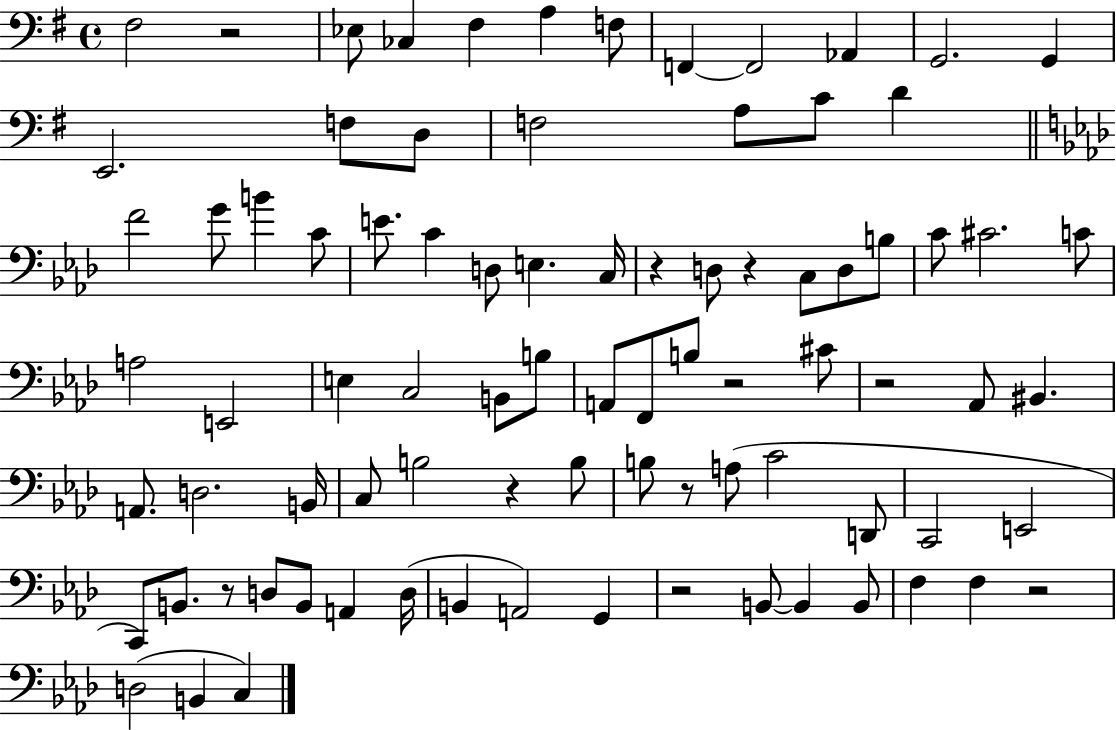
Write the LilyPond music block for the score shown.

{
  \clef bass
  \time 4/4
  \defaultTimeSignature
  \key g \major
  fis2 r2 | ees8 ces4 fis4 a4 f8 | f,4~ f,2 aes,4 | g,2. g,4 | \break e,2. f8 d8 | f2 a8 c'8 d'4 | \bar "||" \break \key aes \major f'2 g'8 b'4 c'8 | e'8. c'4 d8 e4. c16 | r4 d8 r4 c8 d8 b8 | c'8 cis'2. c'8 | \break a2 e,2 | e4 c2 b,8 b8 | a,8 f,8 b8 r2 cis'8 | r2 aes,8 bis,4. | \break a,8. d2. b,16 | c8 b2 r4 b8 | b8 r8 a8( c'2 d,8 | c,2 e,2 | \break c,8) b,8. r8 d8 b,8 a,4 d16( | b,4 a,2) g,4 | r2 b,8~ b,4 b,8 | f4 f4 r2 | \break d2( b,4 c4) | \bar "|."
}